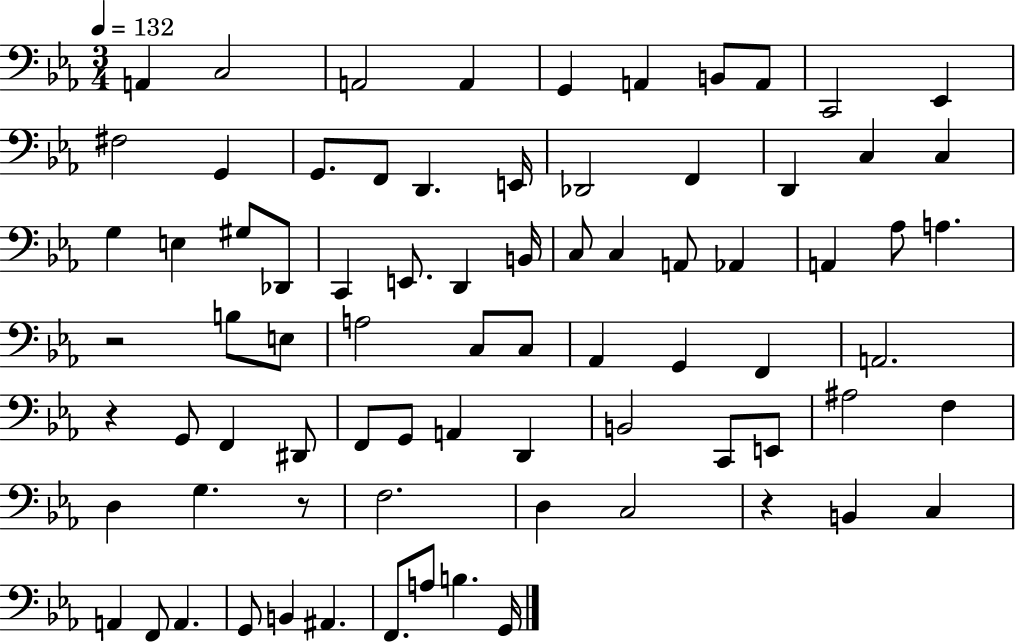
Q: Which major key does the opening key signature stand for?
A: Eb major